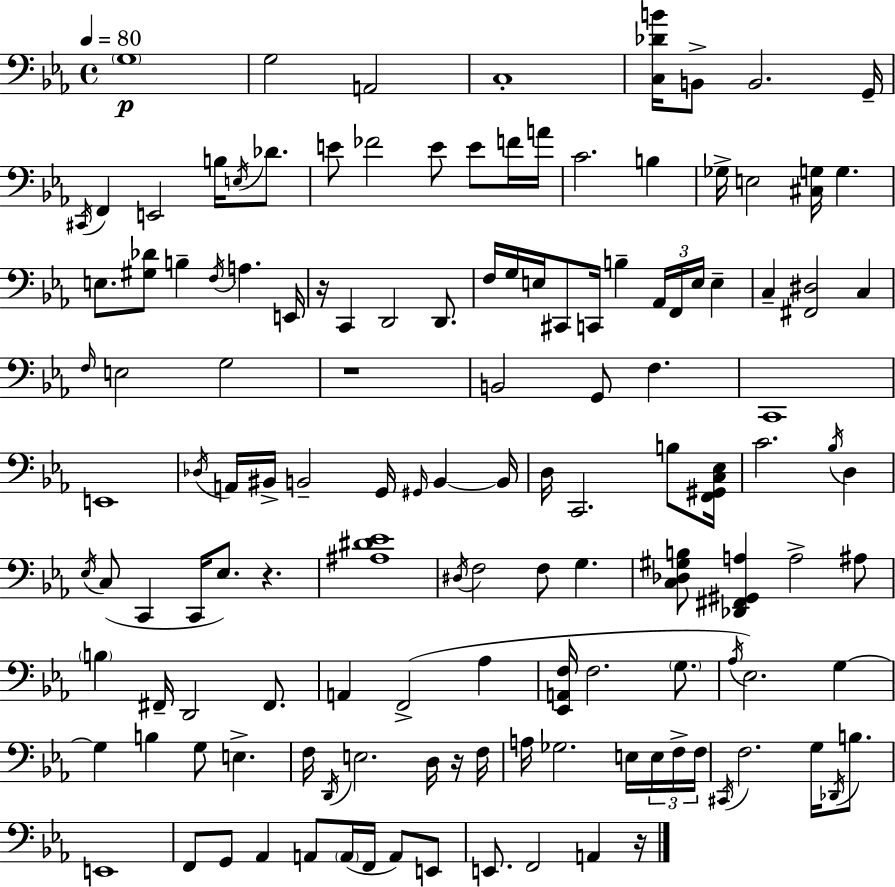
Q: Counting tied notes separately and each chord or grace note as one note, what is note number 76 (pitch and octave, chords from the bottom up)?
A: Eb3